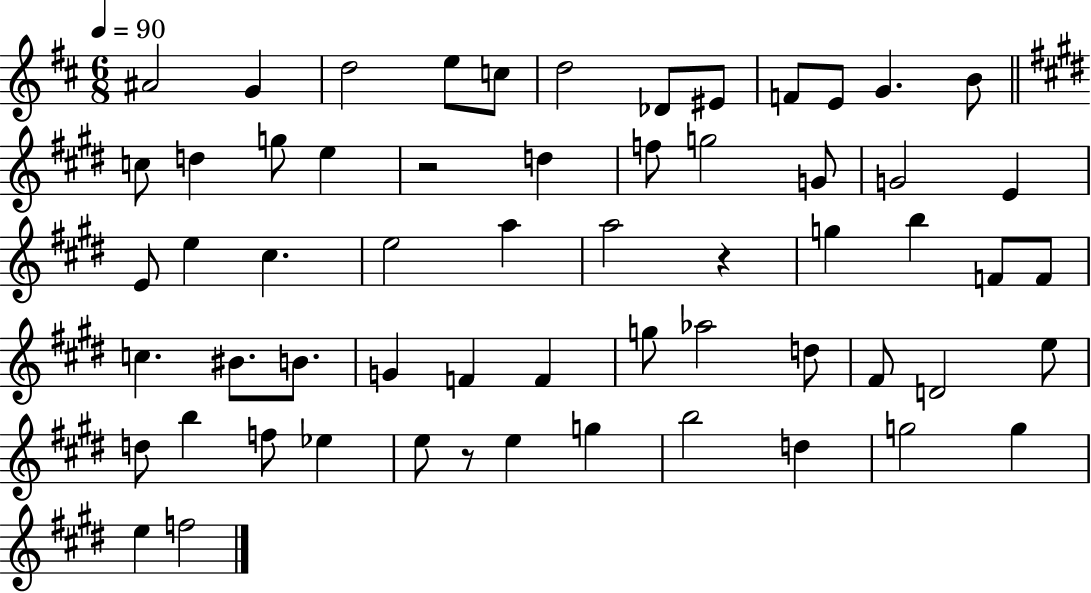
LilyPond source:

{
  \clef treble
  \numericTimeSignature
  \time 6/8
  \key d \major
  \tempo 4 = 90
  ais'2 g'4 | d''2 e''8 c''8 | d''2 des'8 eis'8 | f'8 e'8 g'4. b'8 | \break \bar "||" \break \key e \major c''8 d''4 g''8 e''4 | r2 d''4 | f''8 g''2 g'8 | g'2 e'4 | \break e'8 e''4 cis''4. | e''2 a''4 | a''2 r4 | g''4 b''4 f'8 f'8 | \break c''4. bis'8. b'8. | g'4 f'4 f'4 | g''8 aes''2 d''8 | fis'8 d'2 e''8 | \break d''8 b''4 f''8 ees''4 | e''8 r8 e''4 g''4 | b''2 d''4 | g''2 g''4 | \break e''4 f''2 | \bar "|."
}